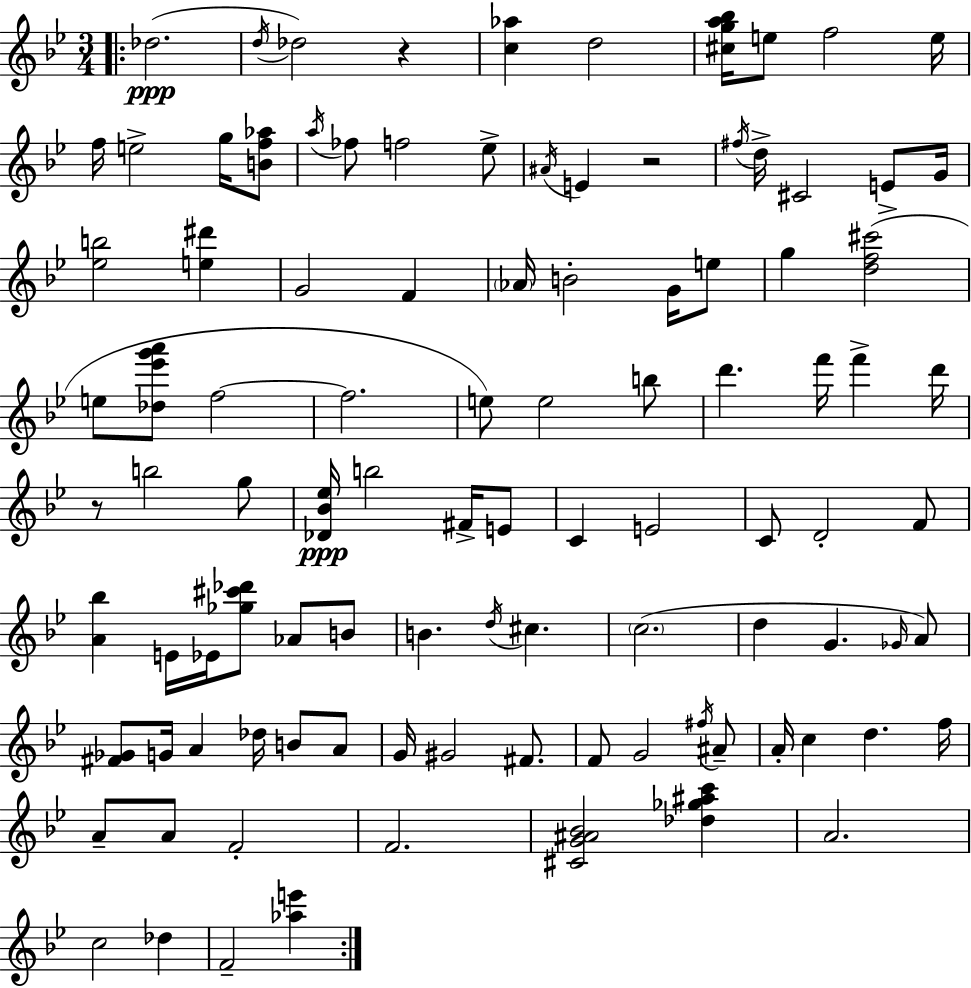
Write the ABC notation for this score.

X:1
T:
M:3/4
L:1/8
K:Gm
|: (!ppp!_d6 | {/d/2} _d4) z2 | [c_a]2 d4 | [^cgab]/2 =e f4 =e/2 |
f/2 !accent!=e4 g/2 [=Bf_a] | {/a/2} _f =f4 !accent!e | {/^A/2} =E2 z4 | {/^f/2} !accent!d/2 ^C4 !accent!=E G/2 |
[e=b]4 [=e^d']2 | G4 F2 | _A/2 .=B4 G/2 =e | g2 ([df^c']4 |
=e [_d_e'g'a'] f4- | f6 | =e) =e4 =b | d'3 f'/2 !accent!f'2 d'/2 |
z =b4 g | !ppp![_DBe]/2 =b4 !accent!^F/2 =E | C2 =E4 | C .D4 F |
[Ab]2 =E/2 _E/2 [_g^c'_d'] _A =B | =B3 {/d/2} ^c3 | (c6 | d2 G3 {_G/2} A) |
[^F_G] =G/2 A2 _d/2 =B A | G/2 ^G4 ^F3/2 | F G4 {/^f/2} !tenuto!^A | .A/2 c2 d3 f/2 |
!tenuto!A A .F4 | F6 | [^CG^AB]4 [_d_g^a=c']2 | A6 |
c4 _d2 | !tenuto!F4 [_a=e']2 :|